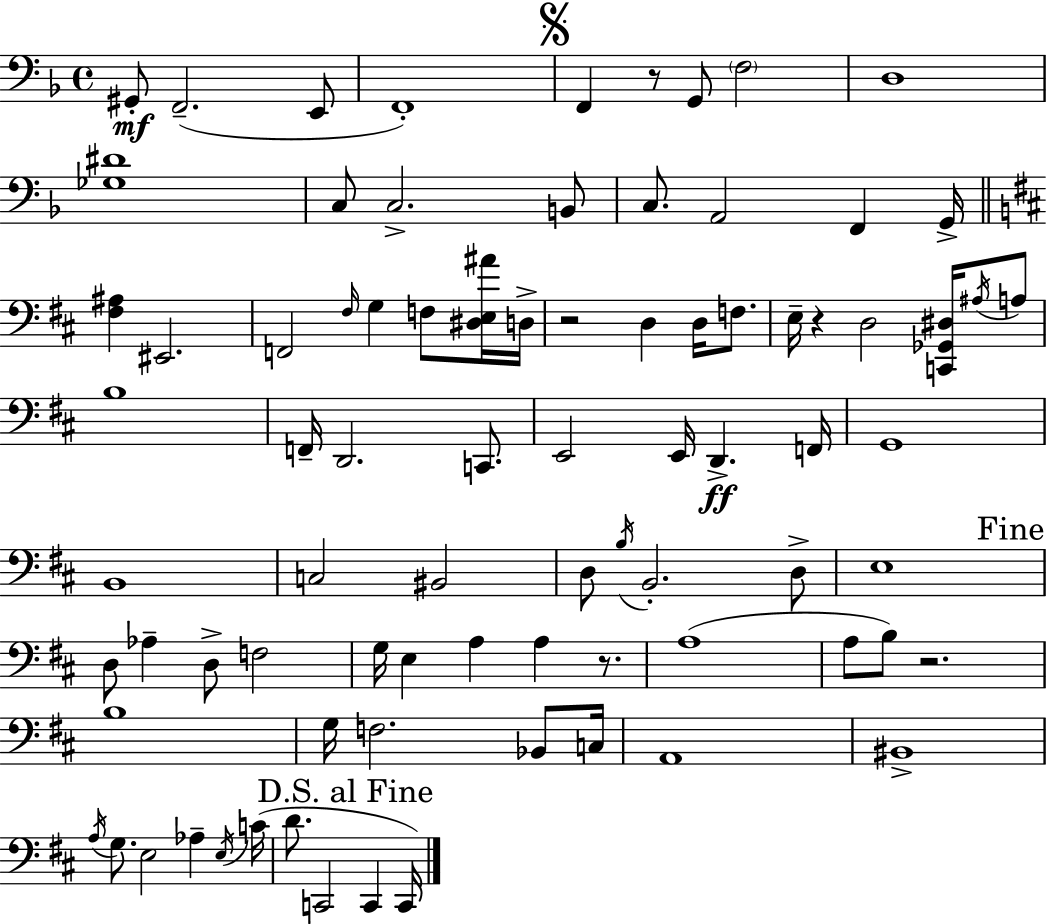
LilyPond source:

{
  \clef bass
  \time 4/4
  \defaultTimeSignature
  \key d \minor
  gis,8-.\mf f,2.--( e,8 | f,1-.) | \mark \markup { \musicglyph "scripts.segno" } f,4 r8 g,8 \parenthesize f2 | d1 | \break <ges dis'>1 | c8 c2.-> b,8 | c8. a,2 f,4 g,16-> | \bar "||" \break \key d \major <fis ais>4 eis,2. | f,2 \grace { fis16 } g4 f8 <dis e ais'>16 d16-> | r2 d4 d16 f8. | e16-- r4 d2 <c, ges, dis>16 \acciaccatura { ais16 } a8 | \break b1 | f,16-- d,2. c,8. | e,2 e,16 d,4.->\ff f,16 | g,1 | \break b,1 | c2 bis,2 | d8 \acciaccatura { b16 } b,2.-. d8-> | e1 | \break \once \override Score.RehearsalMark.break-visibility = #begin-of-line-invisible \once \override Score.RehearsalMark.self-alignment-X = #RIGHT \mark "Fine" d8 aes4-- d8-> f2 | g16 e4 a4 a4 r8. | a1( | a8 b8) r2. | \break b1 | g16 f2. bes,8 c16 | a,1 | bis,1-> | \break \acciaccatura { a16 } g8. e2 aes4-- \acciaccatura { e16 } c'16( | d'8. c,2 c,4 c,16) | \once \override Score.RehearsalMark.break-visibility = #begin-of-line-invisible \once \override Score.RehearsalMark.self-alignment-X = #RIGHT \mark "D.S. al Fine" \bar "|."
}